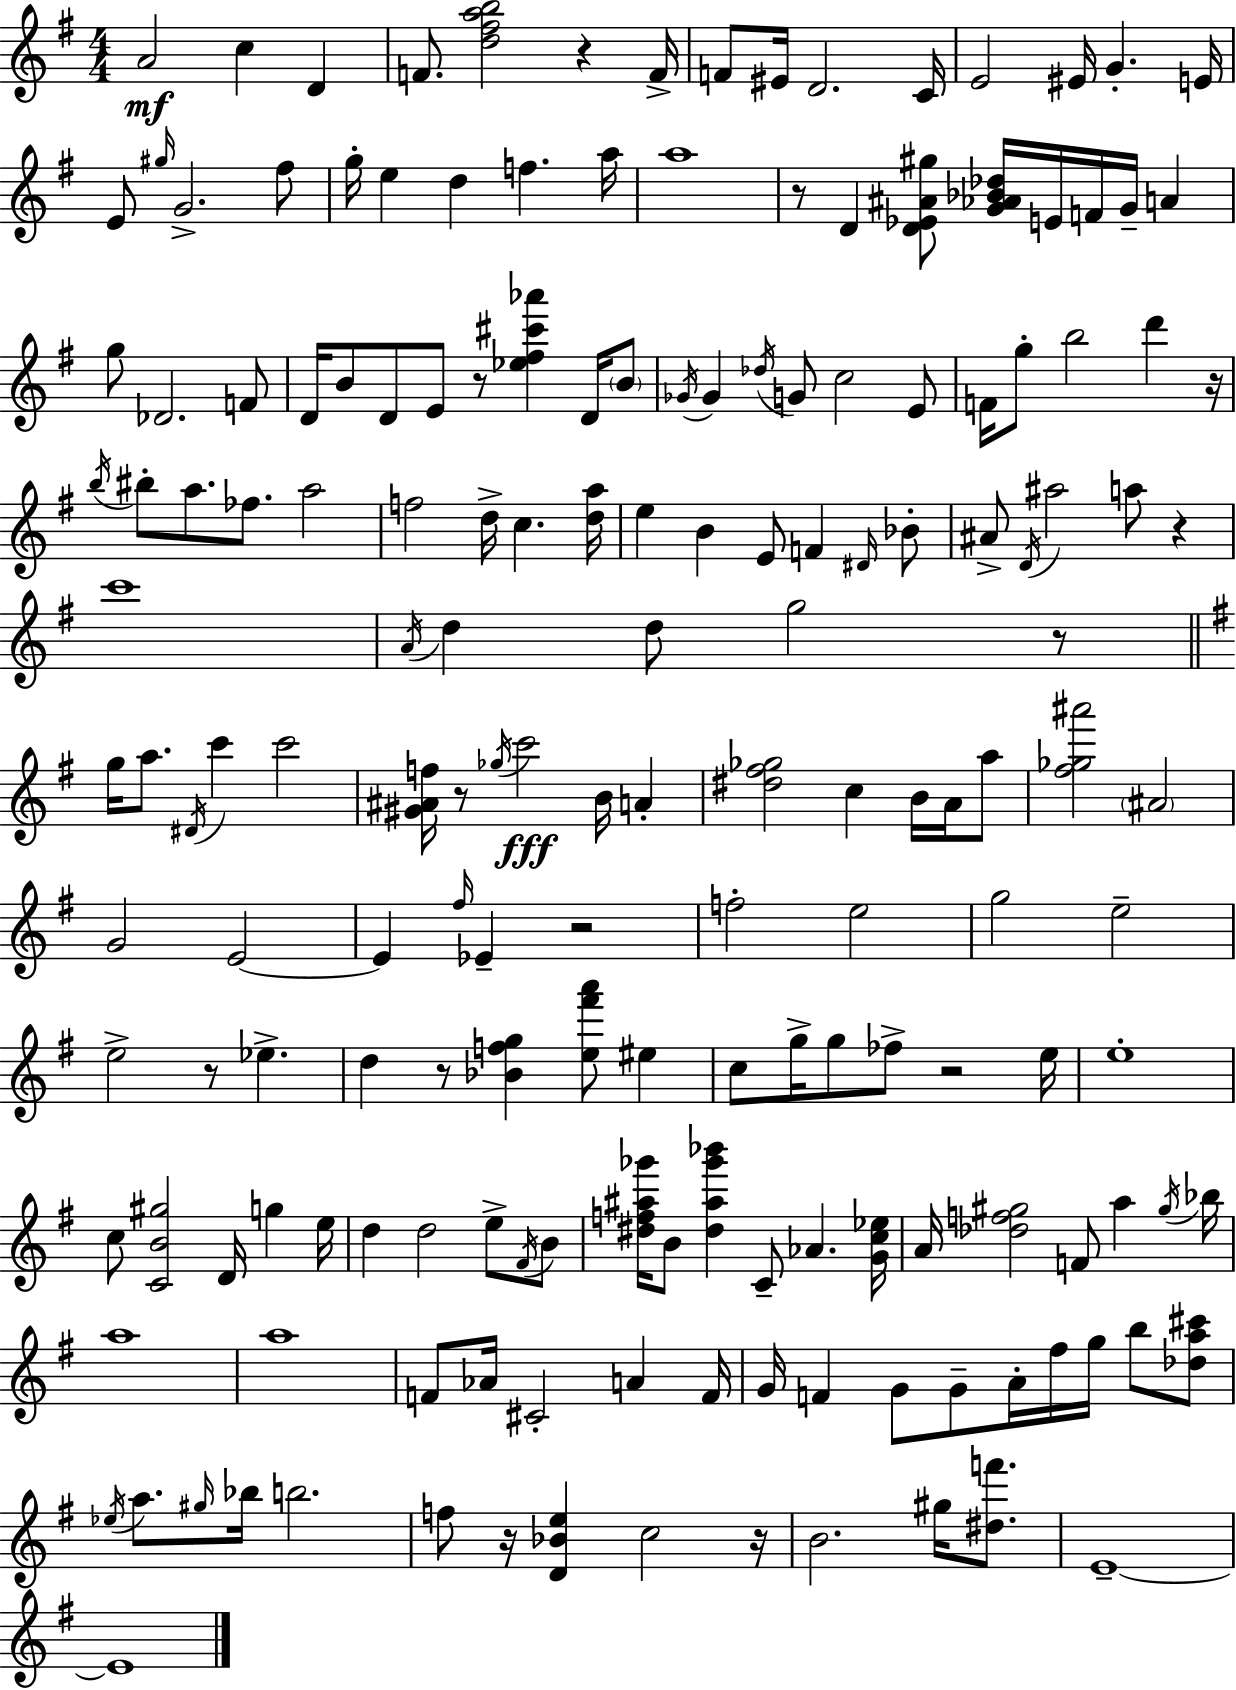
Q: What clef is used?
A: treble